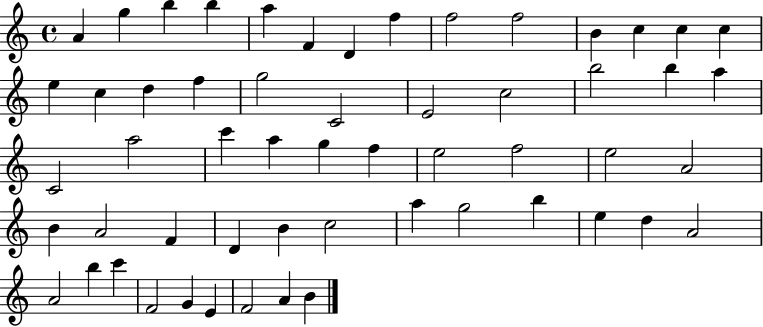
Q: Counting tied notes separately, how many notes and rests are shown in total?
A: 56